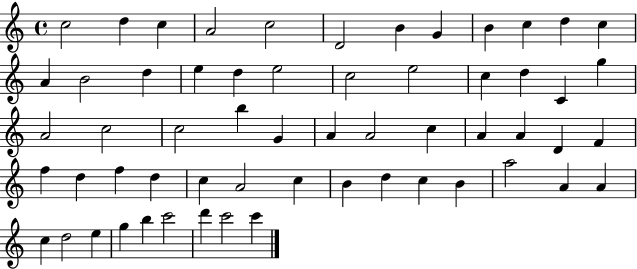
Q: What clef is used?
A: treble